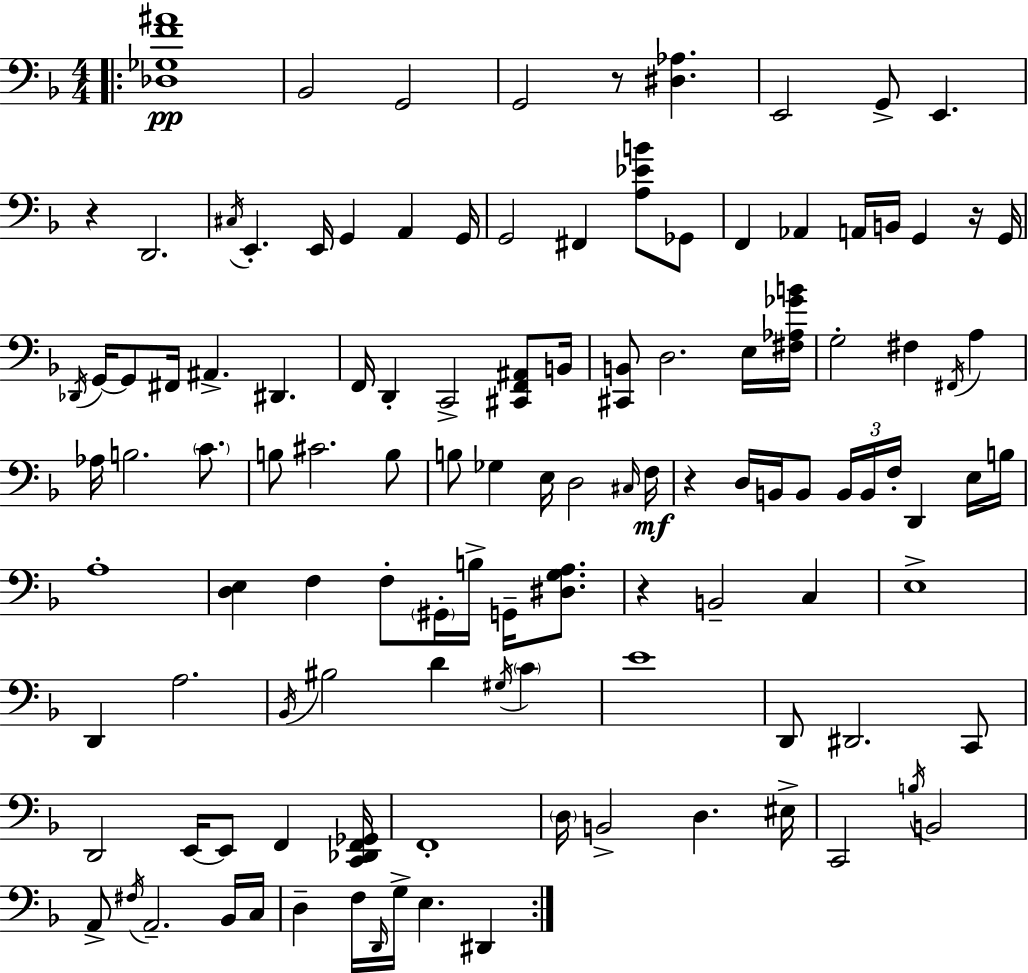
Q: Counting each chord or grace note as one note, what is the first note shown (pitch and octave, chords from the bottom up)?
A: [Db3,Gb3,F4,A#4]